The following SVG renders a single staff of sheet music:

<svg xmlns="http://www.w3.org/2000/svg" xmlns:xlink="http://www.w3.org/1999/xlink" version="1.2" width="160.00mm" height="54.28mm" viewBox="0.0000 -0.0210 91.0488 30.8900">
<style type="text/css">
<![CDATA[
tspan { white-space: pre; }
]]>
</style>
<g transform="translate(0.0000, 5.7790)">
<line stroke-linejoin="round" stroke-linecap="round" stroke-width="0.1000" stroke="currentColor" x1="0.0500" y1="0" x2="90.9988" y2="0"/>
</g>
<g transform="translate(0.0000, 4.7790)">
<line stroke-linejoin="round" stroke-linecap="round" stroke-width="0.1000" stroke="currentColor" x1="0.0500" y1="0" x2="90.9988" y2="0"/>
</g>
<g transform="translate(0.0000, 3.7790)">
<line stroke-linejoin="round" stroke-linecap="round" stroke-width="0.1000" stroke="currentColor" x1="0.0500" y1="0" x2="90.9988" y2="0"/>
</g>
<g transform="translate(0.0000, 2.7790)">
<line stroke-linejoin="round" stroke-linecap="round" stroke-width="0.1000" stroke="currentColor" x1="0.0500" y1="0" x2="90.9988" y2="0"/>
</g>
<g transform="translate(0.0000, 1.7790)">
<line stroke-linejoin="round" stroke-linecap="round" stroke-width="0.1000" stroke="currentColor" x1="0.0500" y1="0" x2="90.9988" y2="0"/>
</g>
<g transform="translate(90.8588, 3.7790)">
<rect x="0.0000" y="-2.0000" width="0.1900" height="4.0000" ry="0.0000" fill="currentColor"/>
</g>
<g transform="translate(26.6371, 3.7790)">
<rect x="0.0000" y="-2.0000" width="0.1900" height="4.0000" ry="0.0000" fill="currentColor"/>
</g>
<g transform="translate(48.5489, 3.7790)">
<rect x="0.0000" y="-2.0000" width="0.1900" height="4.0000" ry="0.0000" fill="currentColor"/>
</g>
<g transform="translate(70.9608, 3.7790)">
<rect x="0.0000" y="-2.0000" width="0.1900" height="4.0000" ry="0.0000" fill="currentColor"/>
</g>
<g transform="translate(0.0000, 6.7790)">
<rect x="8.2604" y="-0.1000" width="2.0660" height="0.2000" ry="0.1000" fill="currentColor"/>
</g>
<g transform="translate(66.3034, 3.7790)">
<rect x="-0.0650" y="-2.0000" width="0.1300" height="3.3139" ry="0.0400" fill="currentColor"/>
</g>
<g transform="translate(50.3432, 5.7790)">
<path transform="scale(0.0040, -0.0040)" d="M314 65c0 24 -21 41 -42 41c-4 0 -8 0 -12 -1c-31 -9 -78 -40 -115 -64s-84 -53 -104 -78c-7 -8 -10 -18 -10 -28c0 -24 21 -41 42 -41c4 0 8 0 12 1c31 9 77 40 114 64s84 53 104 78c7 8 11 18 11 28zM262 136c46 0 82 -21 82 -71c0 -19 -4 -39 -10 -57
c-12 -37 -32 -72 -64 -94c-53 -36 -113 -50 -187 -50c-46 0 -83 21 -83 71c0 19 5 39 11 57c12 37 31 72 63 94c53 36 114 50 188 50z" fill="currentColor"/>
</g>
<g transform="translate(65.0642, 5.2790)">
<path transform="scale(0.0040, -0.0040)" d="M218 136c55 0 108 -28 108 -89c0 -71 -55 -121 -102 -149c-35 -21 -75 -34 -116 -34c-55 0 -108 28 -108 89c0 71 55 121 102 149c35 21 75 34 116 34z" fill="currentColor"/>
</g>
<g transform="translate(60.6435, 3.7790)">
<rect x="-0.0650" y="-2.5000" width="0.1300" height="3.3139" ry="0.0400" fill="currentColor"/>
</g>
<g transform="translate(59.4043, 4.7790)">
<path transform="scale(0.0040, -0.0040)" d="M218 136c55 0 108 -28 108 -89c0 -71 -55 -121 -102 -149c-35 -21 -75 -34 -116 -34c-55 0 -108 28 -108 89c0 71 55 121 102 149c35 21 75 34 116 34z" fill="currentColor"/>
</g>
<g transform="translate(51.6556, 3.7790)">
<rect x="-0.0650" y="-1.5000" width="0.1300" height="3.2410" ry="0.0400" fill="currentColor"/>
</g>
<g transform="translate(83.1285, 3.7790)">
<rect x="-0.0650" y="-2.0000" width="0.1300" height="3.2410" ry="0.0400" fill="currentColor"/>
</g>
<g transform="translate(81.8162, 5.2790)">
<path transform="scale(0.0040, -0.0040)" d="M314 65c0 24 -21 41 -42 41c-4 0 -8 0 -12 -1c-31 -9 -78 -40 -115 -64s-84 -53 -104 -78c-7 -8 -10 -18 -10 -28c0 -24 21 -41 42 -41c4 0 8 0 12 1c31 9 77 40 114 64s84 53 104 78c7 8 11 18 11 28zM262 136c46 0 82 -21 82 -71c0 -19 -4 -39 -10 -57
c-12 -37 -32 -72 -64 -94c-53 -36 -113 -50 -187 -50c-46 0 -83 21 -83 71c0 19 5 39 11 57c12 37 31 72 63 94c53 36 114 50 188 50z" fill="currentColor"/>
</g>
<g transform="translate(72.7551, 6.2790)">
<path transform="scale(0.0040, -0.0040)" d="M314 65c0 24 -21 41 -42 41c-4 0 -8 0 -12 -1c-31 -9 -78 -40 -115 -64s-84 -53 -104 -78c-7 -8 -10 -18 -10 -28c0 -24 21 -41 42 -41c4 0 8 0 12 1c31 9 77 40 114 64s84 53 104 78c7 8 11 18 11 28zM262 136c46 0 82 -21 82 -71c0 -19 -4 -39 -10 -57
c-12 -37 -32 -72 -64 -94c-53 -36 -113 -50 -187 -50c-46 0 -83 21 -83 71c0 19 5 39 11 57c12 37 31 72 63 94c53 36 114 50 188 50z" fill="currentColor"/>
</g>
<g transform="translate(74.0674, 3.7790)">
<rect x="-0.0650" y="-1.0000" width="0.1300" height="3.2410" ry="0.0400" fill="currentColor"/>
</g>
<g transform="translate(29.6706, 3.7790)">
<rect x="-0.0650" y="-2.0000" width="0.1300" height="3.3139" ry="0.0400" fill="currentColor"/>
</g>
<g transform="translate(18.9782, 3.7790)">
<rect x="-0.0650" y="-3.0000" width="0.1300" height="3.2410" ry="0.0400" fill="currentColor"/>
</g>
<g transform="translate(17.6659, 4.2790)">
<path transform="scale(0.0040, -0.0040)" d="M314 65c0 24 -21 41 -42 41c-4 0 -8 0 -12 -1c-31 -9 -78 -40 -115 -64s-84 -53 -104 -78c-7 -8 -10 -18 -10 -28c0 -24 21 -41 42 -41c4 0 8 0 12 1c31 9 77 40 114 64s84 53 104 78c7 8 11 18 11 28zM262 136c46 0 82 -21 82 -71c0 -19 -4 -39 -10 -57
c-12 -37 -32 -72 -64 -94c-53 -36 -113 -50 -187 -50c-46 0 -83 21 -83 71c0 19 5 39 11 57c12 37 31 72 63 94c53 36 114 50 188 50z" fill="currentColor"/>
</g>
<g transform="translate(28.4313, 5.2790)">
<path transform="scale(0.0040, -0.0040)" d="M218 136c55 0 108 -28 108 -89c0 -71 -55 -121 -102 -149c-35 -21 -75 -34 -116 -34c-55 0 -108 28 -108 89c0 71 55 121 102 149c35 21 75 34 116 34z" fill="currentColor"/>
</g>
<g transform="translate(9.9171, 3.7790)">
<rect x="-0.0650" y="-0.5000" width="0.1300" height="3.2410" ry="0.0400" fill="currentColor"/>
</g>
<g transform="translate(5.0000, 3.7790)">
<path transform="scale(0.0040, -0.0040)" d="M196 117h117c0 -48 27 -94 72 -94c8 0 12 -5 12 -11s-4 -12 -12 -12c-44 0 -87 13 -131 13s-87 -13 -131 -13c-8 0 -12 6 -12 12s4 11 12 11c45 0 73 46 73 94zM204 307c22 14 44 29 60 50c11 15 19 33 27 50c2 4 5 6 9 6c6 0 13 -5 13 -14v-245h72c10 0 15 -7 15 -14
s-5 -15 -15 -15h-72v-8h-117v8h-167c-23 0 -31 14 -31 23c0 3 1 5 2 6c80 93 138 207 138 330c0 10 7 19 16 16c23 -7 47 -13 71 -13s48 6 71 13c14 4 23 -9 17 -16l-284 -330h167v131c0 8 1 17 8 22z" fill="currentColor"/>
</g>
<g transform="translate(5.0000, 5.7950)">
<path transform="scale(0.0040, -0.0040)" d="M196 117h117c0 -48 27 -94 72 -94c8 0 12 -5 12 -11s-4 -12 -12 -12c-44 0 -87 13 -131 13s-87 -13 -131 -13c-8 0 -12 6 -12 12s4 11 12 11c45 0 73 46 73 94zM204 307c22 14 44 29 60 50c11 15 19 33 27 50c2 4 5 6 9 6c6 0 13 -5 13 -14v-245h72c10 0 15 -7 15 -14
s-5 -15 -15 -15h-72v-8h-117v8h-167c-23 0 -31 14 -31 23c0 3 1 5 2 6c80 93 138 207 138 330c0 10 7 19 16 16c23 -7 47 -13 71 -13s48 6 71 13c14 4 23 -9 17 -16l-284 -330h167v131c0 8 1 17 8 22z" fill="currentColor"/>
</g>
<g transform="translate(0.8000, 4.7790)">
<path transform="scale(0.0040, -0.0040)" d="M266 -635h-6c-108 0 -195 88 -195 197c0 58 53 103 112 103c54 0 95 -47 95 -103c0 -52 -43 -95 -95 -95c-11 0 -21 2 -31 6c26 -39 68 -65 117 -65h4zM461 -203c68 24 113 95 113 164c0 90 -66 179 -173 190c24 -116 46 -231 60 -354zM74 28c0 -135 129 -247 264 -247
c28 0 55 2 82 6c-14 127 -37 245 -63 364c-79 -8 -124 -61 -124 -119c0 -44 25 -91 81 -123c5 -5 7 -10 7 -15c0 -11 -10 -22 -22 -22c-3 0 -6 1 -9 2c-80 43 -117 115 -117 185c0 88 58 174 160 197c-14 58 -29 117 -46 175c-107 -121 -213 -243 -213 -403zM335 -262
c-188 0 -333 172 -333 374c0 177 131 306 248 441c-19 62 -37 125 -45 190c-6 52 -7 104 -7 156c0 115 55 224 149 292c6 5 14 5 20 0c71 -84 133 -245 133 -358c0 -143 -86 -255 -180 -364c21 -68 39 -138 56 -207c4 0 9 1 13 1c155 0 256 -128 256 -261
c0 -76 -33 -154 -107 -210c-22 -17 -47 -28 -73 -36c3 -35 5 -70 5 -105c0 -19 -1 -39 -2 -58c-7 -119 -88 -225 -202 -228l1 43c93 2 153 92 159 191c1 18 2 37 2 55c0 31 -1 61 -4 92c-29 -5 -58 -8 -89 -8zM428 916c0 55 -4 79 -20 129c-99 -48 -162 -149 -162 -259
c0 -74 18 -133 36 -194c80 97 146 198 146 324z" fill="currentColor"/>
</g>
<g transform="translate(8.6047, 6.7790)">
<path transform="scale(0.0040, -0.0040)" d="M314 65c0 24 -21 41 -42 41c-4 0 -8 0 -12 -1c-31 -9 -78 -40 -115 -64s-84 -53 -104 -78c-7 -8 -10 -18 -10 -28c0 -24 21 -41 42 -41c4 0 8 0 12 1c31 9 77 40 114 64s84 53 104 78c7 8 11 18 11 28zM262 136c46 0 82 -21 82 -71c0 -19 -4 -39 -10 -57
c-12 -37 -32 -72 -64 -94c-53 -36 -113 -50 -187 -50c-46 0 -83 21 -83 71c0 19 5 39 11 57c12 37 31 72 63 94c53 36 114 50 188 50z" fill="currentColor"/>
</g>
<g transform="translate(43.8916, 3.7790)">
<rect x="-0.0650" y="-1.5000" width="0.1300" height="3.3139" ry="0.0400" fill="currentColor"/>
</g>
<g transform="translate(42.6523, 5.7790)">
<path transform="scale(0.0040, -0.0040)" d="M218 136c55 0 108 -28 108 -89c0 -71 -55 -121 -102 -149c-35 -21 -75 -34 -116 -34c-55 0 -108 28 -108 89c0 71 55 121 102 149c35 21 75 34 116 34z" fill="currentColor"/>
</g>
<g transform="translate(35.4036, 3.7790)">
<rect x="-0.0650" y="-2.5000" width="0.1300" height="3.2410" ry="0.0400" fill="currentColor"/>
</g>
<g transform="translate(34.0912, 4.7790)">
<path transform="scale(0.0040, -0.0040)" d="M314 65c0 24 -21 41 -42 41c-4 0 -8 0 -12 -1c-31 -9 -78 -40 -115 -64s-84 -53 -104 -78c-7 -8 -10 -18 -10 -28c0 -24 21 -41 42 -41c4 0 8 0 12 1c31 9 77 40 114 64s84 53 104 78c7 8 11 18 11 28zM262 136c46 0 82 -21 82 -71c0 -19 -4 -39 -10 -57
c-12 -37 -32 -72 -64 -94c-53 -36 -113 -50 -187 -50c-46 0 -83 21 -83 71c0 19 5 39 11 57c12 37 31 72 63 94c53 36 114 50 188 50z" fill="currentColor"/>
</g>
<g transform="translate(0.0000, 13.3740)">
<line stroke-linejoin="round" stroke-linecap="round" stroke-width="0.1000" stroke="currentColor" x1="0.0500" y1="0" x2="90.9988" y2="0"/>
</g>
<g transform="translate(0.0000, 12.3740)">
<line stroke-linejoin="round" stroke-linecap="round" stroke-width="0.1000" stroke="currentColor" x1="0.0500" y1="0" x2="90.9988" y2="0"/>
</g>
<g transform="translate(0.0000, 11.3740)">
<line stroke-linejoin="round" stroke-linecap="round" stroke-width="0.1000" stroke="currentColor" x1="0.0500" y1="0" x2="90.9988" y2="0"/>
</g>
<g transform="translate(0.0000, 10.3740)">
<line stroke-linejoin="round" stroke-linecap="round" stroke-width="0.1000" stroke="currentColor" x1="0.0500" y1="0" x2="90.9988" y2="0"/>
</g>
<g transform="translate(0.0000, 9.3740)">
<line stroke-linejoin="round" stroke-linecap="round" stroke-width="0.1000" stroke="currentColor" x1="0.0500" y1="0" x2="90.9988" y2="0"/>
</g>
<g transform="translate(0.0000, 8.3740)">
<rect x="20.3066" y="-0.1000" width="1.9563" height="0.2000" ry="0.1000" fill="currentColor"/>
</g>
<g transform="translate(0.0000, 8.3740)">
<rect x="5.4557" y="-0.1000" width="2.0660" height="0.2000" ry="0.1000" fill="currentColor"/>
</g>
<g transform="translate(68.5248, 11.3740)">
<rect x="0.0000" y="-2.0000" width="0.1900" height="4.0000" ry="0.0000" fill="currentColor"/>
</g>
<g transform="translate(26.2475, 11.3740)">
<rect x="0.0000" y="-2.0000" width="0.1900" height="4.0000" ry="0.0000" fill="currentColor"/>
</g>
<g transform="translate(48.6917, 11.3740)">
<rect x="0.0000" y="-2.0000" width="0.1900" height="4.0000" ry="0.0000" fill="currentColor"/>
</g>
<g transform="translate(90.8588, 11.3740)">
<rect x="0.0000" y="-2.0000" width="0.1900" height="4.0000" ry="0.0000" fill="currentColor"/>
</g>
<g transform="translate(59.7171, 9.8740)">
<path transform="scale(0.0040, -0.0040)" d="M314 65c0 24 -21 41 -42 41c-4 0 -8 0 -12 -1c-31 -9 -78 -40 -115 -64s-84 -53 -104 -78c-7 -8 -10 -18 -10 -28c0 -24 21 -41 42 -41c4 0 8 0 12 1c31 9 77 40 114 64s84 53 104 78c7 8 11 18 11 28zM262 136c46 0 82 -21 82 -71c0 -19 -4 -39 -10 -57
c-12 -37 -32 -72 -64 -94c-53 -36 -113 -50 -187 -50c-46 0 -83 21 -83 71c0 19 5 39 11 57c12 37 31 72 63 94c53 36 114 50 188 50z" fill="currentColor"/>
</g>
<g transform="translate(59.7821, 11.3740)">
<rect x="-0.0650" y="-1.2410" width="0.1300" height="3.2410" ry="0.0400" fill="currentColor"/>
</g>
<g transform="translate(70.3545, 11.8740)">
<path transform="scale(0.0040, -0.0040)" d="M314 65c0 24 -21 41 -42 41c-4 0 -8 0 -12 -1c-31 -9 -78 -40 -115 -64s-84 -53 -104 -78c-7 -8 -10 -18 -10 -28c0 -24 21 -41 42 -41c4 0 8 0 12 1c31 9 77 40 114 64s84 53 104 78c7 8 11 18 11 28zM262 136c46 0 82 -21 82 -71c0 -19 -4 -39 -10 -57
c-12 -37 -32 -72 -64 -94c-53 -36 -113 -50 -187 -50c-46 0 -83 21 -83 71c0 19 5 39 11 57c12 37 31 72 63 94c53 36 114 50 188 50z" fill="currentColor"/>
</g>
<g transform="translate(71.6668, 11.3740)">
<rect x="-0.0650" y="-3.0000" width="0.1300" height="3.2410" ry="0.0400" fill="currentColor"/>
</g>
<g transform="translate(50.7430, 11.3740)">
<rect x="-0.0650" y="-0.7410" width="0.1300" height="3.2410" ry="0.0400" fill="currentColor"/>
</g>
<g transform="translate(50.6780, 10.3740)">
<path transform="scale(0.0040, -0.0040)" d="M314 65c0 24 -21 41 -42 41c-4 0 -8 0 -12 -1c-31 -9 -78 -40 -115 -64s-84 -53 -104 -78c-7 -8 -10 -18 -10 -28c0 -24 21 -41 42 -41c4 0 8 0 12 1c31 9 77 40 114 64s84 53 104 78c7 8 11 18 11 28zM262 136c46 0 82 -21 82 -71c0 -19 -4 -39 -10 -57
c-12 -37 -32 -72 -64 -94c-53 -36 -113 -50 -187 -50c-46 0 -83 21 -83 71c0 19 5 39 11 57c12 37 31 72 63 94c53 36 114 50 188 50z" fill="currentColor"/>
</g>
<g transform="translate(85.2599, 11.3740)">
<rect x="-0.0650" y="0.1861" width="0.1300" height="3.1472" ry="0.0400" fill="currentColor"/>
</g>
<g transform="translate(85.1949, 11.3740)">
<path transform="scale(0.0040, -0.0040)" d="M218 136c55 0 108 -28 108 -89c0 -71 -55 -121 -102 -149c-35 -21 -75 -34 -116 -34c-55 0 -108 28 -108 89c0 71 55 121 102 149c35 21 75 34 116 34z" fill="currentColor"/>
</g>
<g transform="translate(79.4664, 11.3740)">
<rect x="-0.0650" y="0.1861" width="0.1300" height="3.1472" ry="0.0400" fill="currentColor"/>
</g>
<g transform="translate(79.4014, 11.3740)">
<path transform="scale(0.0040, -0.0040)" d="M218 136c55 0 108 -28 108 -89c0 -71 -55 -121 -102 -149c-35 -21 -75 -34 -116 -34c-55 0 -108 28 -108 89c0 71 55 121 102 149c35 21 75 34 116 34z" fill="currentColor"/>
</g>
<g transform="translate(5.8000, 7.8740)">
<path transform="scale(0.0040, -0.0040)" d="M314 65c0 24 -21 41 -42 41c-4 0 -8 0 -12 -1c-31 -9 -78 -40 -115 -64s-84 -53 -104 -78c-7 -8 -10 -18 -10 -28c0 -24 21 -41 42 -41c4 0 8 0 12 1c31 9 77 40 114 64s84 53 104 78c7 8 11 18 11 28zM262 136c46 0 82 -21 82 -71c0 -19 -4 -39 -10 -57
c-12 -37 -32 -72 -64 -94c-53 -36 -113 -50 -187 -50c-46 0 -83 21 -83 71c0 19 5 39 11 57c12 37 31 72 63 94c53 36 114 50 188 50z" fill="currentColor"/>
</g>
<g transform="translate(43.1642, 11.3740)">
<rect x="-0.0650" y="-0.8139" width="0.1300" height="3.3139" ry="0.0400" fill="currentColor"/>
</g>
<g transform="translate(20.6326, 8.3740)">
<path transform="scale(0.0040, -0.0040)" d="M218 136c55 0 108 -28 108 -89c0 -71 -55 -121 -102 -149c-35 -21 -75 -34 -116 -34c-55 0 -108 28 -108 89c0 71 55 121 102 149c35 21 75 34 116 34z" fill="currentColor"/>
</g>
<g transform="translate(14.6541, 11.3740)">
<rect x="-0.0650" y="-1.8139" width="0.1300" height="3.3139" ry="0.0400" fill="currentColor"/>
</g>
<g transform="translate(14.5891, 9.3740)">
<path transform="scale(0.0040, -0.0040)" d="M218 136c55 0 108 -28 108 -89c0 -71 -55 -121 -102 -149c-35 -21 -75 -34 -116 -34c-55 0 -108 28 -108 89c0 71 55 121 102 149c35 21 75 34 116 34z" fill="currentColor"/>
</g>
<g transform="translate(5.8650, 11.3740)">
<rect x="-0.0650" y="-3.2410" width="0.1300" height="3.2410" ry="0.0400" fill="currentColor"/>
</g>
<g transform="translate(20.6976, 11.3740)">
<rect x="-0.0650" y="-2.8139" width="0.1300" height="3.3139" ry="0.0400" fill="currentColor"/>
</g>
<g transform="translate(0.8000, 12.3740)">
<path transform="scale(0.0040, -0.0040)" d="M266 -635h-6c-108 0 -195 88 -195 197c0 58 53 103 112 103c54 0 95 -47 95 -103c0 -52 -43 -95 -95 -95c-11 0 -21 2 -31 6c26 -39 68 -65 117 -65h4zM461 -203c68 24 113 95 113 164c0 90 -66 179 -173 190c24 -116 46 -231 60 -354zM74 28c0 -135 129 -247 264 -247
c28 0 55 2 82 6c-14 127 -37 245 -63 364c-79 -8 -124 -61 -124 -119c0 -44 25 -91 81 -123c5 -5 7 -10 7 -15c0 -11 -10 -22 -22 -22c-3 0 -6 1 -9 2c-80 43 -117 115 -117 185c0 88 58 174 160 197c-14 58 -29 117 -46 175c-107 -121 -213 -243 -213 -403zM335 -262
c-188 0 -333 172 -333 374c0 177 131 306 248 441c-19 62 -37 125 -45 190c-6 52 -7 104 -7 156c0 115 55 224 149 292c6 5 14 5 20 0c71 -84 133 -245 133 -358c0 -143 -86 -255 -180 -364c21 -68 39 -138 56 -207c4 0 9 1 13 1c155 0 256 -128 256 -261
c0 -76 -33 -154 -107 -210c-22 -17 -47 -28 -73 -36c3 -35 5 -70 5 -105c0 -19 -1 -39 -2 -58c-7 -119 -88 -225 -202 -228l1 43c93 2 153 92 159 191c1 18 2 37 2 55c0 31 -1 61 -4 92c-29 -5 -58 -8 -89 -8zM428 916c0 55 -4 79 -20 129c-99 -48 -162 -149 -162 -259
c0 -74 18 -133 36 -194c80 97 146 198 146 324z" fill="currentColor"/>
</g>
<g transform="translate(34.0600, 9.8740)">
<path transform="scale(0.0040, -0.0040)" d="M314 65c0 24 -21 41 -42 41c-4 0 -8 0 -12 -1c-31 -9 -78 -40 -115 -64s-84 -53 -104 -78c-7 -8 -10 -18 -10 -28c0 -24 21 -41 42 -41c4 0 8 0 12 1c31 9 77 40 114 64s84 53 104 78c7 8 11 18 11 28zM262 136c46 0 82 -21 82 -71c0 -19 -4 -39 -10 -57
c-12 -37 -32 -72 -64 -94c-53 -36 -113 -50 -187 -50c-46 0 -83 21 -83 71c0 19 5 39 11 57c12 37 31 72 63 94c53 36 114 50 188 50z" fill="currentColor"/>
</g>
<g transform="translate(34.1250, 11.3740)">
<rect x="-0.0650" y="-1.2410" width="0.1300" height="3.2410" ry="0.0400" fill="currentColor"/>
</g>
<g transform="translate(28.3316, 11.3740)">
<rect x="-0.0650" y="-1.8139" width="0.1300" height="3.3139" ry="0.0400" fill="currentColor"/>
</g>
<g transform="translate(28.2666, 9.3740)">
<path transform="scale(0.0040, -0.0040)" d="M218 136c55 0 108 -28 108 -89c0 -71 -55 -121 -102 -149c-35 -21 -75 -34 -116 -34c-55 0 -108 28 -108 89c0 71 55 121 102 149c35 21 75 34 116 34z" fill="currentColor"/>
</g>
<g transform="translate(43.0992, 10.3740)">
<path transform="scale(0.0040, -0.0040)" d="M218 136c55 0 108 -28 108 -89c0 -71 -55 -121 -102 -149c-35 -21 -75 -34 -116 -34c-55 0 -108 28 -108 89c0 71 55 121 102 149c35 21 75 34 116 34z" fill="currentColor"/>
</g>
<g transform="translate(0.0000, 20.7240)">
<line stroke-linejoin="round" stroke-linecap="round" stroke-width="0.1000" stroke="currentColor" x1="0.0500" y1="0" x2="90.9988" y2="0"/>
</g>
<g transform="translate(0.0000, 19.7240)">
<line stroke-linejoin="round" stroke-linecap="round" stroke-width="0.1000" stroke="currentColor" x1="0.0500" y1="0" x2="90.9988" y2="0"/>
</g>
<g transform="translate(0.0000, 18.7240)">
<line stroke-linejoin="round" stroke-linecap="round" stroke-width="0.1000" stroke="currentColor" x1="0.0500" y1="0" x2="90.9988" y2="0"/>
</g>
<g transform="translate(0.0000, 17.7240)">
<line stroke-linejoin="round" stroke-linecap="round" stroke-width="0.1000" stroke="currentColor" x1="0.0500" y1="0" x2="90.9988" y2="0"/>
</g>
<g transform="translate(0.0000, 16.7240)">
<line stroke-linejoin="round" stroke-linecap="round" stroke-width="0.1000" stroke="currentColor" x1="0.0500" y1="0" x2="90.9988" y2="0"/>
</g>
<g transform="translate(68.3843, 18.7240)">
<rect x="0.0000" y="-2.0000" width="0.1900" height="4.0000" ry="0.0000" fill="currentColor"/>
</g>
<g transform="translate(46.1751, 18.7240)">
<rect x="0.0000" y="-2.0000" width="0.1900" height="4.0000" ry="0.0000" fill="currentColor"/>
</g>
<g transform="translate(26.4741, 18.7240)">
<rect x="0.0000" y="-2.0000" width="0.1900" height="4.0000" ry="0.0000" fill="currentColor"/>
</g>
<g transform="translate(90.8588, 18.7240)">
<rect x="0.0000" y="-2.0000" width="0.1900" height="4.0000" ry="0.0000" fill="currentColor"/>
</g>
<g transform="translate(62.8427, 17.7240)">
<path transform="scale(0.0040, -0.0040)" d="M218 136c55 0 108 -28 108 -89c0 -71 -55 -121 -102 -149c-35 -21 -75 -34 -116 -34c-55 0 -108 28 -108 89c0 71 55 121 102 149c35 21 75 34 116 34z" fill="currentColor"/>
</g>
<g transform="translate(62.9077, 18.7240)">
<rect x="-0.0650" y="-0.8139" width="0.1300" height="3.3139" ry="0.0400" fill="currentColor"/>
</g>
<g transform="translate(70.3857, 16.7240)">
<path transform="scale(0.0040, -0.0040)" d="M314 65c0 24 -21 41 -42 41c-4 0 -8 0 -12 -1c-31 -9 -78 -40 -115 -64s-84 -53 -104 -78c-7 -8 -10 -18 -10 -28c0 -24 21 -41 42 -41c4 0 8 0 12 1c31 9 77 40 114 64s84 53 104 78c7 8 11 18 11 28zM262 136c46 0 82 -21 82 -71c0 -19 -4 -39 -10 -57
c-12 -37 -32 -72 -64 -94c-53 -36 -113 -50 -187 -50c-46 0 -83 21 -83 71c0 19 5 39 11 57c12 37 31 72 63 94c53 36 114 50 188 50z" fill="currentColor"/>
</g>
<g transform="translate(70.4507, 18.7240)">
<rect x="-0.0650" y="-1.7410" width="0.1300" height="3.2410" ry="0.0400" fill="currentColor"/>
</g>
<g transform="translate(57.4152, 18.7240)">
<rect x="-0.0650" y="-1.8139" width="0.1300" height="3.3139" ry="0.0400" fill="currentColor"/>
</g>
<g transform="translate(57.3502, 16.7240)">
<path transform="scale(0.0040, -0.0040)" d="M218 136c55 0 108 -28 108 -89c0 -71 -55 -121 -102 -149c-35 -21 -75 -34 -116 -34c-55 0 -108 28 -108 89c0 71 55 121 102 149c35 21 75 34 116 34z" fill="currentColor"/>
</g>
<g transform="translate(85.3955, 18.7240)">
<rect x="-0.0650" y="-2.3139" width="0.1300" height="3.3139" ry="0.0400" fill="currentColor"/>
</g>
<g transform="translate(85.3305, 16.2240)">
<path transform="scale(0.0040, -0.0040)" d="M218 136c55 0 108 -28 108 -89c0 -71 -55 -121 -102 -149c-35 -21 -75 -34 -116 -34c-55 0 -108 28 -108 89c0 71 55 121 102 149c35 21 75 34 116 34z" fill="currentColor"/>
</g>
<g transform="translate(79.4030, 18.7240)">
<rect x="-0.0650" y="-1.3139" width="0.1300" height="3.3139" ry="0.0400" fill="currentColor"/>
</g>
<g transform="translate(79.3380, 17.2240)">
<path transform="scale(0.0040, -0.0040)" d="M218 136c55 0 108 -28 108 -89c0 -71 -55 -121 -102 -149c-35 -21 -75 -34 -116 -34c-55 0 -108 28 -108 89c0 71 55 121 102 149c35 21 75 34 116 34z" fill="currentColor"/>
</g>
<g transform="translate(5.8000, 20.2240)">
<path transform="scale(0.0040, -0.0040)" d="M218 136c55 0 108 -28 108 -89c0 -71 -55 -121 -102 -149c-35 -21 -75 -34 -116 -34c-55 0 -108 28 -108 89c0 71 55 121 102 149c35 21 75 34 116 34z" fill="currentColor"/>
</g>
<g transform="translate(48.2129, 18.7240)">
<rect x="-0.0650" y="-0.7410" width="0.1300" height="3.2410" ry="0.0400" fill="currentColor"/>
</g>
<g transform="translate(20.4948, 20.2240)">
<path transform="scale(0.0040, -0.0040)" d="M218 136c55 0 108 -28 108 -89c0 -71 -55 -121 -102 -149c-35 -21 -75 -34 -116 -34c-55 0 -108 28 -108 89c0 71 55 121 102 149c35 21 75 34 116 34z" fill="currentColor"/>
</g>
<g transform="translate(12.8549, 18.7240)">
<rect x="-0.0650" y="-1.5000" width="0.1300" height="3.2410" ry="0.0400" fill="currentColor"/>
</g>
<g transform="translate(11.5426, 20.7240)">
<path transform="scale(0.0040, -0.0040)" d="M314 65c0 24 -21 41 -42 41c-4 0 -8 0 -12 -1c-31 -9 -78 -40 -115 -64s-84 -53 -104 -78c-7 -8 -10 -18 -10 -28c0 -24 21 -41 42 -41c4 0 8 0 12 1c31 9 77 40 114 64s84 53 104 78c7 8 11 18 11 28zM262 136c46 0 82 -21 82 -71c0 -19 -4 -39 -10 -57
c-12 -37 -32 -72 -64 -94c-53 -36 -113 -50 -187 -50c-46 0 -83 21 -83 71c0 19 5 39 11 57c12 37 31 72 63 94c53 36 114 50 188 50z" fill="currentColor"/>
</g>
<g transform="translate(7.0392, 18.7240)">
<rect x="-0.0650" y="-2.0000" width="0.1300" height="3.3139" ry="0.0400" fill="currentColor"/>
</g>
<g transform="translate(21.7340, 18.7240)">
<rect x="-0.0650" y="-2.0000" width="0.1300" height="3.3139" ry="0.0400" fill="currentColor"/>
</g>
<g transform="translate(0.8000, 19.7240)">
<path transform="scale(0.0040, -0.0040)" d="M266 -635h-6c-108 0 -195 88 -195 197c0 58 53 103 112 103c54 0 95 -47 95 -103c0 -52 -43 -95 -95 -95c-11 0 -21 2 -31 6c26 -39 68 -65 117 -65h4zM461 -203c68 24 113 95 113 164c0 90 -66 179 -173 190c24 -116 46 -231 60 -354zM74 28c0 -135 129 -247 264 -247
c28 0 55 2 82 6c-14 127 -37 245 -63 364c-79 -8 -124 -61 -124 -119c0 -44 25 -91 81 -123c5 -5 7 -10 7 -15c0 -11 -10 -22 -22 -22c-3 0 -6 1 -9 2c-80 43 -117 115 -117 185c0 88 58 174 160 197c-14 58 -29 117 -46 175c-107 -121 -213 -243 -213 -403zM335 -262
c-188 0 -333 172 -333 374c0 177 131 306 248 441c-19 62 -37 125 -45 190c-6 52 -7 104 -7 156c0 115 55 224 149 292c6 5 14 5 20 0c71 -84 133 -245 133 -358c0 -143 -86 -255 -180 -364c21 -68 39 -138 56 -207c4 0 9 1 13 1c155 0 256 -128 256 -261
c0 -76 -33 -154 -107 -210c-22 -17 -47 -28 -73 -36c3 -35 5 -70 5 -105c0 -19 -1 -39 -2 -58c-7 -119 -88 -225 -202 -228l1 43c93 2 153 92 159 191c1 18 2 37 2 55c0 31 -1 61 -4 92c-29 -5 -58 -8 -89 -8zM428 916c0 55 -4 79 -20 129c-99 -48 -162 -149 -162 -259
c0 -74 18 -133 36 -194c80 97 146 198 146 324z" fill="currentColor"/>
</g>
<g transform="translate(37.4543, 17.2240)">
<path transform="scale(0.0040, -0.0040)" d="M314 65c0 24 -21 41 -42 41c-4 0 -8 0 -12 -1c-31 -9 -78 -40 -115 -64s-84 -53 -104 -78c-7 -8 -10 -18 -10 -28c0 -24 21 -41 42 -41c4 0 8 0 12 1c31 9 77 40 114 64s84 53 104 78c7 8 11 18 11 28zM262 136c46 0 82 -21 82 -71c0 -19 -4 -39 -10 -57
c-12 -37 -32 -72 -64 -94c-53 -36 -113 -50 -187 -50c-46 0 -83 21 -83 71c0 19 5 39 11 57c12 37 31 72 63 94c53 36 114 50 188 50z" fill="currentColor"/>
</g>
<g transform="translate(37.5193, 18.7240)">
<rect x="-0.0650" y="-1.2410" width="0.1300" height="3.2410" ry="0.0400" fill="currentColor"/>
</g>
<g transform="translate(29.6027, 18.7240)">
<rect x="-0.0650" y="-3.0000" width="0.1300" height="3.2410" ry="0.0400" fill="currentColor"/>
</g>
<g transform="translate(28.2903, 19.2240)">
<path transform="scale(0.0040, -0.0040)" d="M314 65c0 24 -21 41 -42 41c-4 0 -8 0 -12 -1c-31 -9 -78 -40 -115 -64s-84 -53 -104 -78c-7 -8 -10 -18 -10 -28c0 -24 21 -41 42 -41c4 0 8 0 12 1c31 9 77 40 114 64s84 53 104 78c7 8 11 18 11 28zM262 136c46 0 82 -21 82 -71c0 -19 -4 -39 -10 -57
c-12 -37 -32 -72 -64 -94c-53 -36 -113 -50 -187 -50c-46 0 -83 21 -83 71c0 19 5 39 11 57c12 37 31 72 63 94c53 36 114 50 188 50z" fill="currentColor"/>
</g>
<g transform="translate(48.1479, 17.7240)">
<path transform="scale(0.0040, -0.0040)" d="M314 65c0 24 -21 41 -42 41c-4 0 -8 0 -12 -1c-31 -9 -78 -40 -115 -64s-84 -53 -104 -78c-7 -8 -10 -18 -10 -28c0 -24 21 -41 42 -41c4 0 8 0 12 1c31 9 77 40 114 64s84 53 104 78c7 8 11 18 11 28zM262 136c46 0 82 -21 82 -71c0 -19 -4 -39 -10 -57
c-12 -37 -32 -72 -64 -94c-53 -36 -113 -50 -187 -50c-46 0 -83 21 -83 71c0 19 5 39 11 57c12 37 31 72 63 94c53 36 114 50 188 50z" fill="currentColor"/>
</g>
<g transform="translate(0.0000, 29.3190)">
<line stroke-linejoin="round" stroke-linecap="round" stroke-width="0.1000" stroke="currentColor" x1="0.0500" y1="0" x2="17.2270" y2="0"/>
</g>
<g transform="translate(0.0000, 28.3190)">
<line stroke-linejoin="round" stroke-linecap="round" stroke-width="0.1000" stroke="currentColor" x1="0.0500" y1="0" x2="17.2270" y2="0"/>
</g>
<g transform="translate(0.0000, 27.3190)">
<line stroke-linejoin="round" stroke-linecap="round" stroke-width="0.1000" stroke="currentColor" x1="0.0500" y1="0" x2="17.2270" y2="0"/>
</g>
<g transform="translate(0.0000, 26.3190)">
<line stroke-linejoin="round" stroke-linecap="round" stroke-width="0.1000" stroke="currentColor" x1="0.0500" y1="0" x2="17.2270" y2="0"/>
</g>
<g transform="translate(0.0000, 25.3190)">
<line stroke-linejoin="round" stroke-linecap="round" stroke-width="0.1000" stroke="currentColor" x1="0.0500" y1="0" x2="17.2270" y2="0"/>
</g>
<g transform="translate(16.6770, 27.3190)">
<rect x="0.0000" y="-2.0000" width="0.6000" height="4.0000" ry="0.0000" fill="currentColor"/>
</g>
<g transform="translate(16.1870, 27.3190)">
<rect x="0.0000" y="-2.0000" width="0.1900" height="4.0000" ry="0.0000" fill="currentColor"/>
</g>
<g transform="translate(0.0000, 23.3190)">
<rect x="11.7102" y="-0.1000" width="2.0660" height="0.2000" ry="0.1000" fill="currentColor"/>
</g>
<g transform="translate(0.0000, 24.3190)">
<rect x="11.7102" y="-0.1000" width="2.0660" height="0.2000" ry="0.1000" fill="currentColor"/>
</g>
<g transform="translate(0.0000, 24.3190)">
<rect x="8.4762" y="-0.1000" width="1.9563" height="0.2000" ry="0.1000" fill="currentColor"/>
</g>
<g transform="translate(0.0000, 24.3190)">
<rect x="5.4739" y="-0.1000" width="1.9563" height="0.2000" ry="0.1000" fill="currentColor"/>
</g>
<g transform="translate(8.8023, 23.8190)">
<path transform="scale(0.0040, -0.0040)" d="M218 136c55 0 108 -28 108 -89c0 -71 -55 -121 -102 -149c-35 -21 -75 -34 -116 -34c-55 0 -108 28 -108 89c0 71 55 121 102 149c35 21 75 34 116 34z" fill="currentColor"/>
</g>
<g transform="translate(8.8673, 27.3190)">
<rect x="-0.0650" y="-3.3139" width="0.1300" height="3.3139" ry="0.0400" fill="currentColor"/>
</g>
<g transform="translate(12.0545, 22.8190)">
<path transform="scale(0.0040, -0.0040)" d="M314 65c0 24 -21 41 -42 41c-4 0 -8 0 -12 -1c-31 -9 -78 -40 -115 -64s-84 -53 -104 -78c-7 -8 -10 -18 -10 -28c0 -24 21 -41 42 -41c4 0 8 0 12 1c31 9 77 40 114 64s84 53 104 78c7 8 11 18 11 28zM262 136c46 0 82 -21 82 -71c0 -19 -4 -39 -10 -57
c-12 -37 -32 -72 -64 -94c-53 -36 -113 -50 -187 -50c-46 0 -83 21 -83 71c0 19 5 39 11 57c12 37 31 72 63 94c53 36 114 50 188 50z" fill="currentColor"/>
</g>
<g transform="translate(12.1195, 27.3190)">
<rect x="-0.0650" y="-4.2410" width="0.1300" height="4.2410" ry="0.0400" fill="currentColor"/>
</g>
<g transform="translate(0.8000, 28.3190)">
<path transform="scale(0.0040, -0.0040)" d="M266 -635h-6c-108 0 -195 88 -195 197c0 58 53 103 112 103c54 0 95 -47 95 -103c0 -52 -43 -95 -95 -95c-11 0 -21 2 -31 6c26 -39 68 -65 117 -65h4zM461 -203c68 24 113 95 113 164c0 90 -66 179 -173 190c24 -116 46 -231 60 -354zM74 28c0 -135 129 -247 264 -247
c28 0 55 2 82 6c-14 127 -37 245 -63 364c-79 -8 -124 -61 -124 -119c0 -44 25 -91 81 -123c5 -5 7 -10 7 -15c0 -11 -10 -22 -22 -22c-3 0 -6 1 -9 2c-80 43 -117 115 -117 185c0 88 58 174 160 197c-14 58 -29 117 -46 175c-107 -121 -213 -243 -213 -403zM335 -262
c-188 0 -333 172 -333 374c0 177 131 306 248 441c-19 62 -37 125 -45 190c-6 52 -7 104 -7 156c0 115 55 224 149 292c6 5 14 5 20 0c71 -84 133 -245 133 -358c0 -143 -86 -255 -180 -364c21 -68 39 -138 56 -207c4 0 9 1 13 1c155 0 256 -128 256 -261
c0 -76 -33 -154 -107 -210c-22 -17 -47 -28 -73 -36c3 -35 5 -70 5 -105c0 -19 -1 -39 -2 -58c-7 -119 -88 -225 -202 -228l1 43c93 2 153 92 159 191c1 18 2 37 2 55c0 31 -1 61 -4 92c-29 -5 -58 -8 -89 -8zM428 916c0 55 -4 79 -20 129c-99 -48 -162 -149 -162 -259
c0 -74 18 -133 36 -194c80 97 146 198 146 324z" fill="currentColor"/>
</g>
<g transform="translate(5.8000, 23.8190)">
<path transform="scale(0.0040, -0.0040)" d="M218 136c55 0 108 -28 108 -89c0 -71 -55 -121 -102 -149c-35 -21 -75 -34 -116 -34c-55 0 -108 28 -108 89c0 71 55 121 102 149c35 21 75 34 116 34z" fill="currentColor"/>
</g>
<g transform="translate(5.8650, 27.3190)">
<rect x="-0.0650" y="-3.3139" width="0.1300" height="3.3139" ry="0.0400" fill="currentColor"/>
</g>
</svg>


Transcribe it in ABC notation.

X:1
T:
M:4/4
L:1/8
K:C
C4 A4 | F2 G4 E2 | E4 G2 F2 | D4 F4 |
b4 f2 a2 | f2 e4 d2 | d4 e4 | A4 B2 B2 |
F2 E4 F2 | A4 e4 | d4 f2 d2 | f4 e2 g2 |
b2 b2 d'4 |]